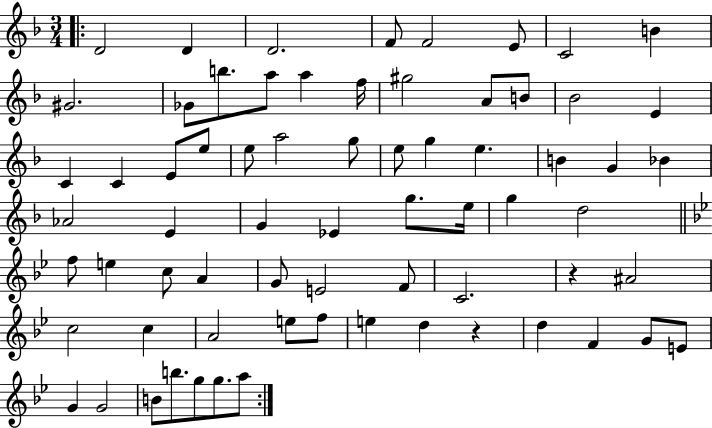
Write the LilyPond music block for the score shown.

{
  \clef treble
  \numericTimeSignature
  \time 3/4
  \key f \major
  \repeat volta 2 { \bar ".|:" d'2 d'4 | d'2. | f'8 f'2 e'8 | c'2 b'4 | \break gis'2. | ges'8 b''8. a''8 a''4 f''16 | gis''2 a'8 b'8 | bes'2 e'4 | \break c'4 c'4 e'8 e''8 | e''8 a''2 g''8 | e''8 g''4 e''4. | b'4 g'4 bes'4 | \break aes'2 e'4 | g'4 ees'4 g''8. e''16 | g''4 d''2 | \bar "||" \break \key bes \major f''8 e''4 c''8 a'4 | g'8 e'2 f'8 | c'2. | r4 ais'2 | \break c''2 c''4 | a'2 e''8 f''8 | e''4 d''4 r4 | d''4 f'4 g'8 e'8 | \break g'4 g'2 | b'8 b''8. g''8 g''8. a''8 | }
}